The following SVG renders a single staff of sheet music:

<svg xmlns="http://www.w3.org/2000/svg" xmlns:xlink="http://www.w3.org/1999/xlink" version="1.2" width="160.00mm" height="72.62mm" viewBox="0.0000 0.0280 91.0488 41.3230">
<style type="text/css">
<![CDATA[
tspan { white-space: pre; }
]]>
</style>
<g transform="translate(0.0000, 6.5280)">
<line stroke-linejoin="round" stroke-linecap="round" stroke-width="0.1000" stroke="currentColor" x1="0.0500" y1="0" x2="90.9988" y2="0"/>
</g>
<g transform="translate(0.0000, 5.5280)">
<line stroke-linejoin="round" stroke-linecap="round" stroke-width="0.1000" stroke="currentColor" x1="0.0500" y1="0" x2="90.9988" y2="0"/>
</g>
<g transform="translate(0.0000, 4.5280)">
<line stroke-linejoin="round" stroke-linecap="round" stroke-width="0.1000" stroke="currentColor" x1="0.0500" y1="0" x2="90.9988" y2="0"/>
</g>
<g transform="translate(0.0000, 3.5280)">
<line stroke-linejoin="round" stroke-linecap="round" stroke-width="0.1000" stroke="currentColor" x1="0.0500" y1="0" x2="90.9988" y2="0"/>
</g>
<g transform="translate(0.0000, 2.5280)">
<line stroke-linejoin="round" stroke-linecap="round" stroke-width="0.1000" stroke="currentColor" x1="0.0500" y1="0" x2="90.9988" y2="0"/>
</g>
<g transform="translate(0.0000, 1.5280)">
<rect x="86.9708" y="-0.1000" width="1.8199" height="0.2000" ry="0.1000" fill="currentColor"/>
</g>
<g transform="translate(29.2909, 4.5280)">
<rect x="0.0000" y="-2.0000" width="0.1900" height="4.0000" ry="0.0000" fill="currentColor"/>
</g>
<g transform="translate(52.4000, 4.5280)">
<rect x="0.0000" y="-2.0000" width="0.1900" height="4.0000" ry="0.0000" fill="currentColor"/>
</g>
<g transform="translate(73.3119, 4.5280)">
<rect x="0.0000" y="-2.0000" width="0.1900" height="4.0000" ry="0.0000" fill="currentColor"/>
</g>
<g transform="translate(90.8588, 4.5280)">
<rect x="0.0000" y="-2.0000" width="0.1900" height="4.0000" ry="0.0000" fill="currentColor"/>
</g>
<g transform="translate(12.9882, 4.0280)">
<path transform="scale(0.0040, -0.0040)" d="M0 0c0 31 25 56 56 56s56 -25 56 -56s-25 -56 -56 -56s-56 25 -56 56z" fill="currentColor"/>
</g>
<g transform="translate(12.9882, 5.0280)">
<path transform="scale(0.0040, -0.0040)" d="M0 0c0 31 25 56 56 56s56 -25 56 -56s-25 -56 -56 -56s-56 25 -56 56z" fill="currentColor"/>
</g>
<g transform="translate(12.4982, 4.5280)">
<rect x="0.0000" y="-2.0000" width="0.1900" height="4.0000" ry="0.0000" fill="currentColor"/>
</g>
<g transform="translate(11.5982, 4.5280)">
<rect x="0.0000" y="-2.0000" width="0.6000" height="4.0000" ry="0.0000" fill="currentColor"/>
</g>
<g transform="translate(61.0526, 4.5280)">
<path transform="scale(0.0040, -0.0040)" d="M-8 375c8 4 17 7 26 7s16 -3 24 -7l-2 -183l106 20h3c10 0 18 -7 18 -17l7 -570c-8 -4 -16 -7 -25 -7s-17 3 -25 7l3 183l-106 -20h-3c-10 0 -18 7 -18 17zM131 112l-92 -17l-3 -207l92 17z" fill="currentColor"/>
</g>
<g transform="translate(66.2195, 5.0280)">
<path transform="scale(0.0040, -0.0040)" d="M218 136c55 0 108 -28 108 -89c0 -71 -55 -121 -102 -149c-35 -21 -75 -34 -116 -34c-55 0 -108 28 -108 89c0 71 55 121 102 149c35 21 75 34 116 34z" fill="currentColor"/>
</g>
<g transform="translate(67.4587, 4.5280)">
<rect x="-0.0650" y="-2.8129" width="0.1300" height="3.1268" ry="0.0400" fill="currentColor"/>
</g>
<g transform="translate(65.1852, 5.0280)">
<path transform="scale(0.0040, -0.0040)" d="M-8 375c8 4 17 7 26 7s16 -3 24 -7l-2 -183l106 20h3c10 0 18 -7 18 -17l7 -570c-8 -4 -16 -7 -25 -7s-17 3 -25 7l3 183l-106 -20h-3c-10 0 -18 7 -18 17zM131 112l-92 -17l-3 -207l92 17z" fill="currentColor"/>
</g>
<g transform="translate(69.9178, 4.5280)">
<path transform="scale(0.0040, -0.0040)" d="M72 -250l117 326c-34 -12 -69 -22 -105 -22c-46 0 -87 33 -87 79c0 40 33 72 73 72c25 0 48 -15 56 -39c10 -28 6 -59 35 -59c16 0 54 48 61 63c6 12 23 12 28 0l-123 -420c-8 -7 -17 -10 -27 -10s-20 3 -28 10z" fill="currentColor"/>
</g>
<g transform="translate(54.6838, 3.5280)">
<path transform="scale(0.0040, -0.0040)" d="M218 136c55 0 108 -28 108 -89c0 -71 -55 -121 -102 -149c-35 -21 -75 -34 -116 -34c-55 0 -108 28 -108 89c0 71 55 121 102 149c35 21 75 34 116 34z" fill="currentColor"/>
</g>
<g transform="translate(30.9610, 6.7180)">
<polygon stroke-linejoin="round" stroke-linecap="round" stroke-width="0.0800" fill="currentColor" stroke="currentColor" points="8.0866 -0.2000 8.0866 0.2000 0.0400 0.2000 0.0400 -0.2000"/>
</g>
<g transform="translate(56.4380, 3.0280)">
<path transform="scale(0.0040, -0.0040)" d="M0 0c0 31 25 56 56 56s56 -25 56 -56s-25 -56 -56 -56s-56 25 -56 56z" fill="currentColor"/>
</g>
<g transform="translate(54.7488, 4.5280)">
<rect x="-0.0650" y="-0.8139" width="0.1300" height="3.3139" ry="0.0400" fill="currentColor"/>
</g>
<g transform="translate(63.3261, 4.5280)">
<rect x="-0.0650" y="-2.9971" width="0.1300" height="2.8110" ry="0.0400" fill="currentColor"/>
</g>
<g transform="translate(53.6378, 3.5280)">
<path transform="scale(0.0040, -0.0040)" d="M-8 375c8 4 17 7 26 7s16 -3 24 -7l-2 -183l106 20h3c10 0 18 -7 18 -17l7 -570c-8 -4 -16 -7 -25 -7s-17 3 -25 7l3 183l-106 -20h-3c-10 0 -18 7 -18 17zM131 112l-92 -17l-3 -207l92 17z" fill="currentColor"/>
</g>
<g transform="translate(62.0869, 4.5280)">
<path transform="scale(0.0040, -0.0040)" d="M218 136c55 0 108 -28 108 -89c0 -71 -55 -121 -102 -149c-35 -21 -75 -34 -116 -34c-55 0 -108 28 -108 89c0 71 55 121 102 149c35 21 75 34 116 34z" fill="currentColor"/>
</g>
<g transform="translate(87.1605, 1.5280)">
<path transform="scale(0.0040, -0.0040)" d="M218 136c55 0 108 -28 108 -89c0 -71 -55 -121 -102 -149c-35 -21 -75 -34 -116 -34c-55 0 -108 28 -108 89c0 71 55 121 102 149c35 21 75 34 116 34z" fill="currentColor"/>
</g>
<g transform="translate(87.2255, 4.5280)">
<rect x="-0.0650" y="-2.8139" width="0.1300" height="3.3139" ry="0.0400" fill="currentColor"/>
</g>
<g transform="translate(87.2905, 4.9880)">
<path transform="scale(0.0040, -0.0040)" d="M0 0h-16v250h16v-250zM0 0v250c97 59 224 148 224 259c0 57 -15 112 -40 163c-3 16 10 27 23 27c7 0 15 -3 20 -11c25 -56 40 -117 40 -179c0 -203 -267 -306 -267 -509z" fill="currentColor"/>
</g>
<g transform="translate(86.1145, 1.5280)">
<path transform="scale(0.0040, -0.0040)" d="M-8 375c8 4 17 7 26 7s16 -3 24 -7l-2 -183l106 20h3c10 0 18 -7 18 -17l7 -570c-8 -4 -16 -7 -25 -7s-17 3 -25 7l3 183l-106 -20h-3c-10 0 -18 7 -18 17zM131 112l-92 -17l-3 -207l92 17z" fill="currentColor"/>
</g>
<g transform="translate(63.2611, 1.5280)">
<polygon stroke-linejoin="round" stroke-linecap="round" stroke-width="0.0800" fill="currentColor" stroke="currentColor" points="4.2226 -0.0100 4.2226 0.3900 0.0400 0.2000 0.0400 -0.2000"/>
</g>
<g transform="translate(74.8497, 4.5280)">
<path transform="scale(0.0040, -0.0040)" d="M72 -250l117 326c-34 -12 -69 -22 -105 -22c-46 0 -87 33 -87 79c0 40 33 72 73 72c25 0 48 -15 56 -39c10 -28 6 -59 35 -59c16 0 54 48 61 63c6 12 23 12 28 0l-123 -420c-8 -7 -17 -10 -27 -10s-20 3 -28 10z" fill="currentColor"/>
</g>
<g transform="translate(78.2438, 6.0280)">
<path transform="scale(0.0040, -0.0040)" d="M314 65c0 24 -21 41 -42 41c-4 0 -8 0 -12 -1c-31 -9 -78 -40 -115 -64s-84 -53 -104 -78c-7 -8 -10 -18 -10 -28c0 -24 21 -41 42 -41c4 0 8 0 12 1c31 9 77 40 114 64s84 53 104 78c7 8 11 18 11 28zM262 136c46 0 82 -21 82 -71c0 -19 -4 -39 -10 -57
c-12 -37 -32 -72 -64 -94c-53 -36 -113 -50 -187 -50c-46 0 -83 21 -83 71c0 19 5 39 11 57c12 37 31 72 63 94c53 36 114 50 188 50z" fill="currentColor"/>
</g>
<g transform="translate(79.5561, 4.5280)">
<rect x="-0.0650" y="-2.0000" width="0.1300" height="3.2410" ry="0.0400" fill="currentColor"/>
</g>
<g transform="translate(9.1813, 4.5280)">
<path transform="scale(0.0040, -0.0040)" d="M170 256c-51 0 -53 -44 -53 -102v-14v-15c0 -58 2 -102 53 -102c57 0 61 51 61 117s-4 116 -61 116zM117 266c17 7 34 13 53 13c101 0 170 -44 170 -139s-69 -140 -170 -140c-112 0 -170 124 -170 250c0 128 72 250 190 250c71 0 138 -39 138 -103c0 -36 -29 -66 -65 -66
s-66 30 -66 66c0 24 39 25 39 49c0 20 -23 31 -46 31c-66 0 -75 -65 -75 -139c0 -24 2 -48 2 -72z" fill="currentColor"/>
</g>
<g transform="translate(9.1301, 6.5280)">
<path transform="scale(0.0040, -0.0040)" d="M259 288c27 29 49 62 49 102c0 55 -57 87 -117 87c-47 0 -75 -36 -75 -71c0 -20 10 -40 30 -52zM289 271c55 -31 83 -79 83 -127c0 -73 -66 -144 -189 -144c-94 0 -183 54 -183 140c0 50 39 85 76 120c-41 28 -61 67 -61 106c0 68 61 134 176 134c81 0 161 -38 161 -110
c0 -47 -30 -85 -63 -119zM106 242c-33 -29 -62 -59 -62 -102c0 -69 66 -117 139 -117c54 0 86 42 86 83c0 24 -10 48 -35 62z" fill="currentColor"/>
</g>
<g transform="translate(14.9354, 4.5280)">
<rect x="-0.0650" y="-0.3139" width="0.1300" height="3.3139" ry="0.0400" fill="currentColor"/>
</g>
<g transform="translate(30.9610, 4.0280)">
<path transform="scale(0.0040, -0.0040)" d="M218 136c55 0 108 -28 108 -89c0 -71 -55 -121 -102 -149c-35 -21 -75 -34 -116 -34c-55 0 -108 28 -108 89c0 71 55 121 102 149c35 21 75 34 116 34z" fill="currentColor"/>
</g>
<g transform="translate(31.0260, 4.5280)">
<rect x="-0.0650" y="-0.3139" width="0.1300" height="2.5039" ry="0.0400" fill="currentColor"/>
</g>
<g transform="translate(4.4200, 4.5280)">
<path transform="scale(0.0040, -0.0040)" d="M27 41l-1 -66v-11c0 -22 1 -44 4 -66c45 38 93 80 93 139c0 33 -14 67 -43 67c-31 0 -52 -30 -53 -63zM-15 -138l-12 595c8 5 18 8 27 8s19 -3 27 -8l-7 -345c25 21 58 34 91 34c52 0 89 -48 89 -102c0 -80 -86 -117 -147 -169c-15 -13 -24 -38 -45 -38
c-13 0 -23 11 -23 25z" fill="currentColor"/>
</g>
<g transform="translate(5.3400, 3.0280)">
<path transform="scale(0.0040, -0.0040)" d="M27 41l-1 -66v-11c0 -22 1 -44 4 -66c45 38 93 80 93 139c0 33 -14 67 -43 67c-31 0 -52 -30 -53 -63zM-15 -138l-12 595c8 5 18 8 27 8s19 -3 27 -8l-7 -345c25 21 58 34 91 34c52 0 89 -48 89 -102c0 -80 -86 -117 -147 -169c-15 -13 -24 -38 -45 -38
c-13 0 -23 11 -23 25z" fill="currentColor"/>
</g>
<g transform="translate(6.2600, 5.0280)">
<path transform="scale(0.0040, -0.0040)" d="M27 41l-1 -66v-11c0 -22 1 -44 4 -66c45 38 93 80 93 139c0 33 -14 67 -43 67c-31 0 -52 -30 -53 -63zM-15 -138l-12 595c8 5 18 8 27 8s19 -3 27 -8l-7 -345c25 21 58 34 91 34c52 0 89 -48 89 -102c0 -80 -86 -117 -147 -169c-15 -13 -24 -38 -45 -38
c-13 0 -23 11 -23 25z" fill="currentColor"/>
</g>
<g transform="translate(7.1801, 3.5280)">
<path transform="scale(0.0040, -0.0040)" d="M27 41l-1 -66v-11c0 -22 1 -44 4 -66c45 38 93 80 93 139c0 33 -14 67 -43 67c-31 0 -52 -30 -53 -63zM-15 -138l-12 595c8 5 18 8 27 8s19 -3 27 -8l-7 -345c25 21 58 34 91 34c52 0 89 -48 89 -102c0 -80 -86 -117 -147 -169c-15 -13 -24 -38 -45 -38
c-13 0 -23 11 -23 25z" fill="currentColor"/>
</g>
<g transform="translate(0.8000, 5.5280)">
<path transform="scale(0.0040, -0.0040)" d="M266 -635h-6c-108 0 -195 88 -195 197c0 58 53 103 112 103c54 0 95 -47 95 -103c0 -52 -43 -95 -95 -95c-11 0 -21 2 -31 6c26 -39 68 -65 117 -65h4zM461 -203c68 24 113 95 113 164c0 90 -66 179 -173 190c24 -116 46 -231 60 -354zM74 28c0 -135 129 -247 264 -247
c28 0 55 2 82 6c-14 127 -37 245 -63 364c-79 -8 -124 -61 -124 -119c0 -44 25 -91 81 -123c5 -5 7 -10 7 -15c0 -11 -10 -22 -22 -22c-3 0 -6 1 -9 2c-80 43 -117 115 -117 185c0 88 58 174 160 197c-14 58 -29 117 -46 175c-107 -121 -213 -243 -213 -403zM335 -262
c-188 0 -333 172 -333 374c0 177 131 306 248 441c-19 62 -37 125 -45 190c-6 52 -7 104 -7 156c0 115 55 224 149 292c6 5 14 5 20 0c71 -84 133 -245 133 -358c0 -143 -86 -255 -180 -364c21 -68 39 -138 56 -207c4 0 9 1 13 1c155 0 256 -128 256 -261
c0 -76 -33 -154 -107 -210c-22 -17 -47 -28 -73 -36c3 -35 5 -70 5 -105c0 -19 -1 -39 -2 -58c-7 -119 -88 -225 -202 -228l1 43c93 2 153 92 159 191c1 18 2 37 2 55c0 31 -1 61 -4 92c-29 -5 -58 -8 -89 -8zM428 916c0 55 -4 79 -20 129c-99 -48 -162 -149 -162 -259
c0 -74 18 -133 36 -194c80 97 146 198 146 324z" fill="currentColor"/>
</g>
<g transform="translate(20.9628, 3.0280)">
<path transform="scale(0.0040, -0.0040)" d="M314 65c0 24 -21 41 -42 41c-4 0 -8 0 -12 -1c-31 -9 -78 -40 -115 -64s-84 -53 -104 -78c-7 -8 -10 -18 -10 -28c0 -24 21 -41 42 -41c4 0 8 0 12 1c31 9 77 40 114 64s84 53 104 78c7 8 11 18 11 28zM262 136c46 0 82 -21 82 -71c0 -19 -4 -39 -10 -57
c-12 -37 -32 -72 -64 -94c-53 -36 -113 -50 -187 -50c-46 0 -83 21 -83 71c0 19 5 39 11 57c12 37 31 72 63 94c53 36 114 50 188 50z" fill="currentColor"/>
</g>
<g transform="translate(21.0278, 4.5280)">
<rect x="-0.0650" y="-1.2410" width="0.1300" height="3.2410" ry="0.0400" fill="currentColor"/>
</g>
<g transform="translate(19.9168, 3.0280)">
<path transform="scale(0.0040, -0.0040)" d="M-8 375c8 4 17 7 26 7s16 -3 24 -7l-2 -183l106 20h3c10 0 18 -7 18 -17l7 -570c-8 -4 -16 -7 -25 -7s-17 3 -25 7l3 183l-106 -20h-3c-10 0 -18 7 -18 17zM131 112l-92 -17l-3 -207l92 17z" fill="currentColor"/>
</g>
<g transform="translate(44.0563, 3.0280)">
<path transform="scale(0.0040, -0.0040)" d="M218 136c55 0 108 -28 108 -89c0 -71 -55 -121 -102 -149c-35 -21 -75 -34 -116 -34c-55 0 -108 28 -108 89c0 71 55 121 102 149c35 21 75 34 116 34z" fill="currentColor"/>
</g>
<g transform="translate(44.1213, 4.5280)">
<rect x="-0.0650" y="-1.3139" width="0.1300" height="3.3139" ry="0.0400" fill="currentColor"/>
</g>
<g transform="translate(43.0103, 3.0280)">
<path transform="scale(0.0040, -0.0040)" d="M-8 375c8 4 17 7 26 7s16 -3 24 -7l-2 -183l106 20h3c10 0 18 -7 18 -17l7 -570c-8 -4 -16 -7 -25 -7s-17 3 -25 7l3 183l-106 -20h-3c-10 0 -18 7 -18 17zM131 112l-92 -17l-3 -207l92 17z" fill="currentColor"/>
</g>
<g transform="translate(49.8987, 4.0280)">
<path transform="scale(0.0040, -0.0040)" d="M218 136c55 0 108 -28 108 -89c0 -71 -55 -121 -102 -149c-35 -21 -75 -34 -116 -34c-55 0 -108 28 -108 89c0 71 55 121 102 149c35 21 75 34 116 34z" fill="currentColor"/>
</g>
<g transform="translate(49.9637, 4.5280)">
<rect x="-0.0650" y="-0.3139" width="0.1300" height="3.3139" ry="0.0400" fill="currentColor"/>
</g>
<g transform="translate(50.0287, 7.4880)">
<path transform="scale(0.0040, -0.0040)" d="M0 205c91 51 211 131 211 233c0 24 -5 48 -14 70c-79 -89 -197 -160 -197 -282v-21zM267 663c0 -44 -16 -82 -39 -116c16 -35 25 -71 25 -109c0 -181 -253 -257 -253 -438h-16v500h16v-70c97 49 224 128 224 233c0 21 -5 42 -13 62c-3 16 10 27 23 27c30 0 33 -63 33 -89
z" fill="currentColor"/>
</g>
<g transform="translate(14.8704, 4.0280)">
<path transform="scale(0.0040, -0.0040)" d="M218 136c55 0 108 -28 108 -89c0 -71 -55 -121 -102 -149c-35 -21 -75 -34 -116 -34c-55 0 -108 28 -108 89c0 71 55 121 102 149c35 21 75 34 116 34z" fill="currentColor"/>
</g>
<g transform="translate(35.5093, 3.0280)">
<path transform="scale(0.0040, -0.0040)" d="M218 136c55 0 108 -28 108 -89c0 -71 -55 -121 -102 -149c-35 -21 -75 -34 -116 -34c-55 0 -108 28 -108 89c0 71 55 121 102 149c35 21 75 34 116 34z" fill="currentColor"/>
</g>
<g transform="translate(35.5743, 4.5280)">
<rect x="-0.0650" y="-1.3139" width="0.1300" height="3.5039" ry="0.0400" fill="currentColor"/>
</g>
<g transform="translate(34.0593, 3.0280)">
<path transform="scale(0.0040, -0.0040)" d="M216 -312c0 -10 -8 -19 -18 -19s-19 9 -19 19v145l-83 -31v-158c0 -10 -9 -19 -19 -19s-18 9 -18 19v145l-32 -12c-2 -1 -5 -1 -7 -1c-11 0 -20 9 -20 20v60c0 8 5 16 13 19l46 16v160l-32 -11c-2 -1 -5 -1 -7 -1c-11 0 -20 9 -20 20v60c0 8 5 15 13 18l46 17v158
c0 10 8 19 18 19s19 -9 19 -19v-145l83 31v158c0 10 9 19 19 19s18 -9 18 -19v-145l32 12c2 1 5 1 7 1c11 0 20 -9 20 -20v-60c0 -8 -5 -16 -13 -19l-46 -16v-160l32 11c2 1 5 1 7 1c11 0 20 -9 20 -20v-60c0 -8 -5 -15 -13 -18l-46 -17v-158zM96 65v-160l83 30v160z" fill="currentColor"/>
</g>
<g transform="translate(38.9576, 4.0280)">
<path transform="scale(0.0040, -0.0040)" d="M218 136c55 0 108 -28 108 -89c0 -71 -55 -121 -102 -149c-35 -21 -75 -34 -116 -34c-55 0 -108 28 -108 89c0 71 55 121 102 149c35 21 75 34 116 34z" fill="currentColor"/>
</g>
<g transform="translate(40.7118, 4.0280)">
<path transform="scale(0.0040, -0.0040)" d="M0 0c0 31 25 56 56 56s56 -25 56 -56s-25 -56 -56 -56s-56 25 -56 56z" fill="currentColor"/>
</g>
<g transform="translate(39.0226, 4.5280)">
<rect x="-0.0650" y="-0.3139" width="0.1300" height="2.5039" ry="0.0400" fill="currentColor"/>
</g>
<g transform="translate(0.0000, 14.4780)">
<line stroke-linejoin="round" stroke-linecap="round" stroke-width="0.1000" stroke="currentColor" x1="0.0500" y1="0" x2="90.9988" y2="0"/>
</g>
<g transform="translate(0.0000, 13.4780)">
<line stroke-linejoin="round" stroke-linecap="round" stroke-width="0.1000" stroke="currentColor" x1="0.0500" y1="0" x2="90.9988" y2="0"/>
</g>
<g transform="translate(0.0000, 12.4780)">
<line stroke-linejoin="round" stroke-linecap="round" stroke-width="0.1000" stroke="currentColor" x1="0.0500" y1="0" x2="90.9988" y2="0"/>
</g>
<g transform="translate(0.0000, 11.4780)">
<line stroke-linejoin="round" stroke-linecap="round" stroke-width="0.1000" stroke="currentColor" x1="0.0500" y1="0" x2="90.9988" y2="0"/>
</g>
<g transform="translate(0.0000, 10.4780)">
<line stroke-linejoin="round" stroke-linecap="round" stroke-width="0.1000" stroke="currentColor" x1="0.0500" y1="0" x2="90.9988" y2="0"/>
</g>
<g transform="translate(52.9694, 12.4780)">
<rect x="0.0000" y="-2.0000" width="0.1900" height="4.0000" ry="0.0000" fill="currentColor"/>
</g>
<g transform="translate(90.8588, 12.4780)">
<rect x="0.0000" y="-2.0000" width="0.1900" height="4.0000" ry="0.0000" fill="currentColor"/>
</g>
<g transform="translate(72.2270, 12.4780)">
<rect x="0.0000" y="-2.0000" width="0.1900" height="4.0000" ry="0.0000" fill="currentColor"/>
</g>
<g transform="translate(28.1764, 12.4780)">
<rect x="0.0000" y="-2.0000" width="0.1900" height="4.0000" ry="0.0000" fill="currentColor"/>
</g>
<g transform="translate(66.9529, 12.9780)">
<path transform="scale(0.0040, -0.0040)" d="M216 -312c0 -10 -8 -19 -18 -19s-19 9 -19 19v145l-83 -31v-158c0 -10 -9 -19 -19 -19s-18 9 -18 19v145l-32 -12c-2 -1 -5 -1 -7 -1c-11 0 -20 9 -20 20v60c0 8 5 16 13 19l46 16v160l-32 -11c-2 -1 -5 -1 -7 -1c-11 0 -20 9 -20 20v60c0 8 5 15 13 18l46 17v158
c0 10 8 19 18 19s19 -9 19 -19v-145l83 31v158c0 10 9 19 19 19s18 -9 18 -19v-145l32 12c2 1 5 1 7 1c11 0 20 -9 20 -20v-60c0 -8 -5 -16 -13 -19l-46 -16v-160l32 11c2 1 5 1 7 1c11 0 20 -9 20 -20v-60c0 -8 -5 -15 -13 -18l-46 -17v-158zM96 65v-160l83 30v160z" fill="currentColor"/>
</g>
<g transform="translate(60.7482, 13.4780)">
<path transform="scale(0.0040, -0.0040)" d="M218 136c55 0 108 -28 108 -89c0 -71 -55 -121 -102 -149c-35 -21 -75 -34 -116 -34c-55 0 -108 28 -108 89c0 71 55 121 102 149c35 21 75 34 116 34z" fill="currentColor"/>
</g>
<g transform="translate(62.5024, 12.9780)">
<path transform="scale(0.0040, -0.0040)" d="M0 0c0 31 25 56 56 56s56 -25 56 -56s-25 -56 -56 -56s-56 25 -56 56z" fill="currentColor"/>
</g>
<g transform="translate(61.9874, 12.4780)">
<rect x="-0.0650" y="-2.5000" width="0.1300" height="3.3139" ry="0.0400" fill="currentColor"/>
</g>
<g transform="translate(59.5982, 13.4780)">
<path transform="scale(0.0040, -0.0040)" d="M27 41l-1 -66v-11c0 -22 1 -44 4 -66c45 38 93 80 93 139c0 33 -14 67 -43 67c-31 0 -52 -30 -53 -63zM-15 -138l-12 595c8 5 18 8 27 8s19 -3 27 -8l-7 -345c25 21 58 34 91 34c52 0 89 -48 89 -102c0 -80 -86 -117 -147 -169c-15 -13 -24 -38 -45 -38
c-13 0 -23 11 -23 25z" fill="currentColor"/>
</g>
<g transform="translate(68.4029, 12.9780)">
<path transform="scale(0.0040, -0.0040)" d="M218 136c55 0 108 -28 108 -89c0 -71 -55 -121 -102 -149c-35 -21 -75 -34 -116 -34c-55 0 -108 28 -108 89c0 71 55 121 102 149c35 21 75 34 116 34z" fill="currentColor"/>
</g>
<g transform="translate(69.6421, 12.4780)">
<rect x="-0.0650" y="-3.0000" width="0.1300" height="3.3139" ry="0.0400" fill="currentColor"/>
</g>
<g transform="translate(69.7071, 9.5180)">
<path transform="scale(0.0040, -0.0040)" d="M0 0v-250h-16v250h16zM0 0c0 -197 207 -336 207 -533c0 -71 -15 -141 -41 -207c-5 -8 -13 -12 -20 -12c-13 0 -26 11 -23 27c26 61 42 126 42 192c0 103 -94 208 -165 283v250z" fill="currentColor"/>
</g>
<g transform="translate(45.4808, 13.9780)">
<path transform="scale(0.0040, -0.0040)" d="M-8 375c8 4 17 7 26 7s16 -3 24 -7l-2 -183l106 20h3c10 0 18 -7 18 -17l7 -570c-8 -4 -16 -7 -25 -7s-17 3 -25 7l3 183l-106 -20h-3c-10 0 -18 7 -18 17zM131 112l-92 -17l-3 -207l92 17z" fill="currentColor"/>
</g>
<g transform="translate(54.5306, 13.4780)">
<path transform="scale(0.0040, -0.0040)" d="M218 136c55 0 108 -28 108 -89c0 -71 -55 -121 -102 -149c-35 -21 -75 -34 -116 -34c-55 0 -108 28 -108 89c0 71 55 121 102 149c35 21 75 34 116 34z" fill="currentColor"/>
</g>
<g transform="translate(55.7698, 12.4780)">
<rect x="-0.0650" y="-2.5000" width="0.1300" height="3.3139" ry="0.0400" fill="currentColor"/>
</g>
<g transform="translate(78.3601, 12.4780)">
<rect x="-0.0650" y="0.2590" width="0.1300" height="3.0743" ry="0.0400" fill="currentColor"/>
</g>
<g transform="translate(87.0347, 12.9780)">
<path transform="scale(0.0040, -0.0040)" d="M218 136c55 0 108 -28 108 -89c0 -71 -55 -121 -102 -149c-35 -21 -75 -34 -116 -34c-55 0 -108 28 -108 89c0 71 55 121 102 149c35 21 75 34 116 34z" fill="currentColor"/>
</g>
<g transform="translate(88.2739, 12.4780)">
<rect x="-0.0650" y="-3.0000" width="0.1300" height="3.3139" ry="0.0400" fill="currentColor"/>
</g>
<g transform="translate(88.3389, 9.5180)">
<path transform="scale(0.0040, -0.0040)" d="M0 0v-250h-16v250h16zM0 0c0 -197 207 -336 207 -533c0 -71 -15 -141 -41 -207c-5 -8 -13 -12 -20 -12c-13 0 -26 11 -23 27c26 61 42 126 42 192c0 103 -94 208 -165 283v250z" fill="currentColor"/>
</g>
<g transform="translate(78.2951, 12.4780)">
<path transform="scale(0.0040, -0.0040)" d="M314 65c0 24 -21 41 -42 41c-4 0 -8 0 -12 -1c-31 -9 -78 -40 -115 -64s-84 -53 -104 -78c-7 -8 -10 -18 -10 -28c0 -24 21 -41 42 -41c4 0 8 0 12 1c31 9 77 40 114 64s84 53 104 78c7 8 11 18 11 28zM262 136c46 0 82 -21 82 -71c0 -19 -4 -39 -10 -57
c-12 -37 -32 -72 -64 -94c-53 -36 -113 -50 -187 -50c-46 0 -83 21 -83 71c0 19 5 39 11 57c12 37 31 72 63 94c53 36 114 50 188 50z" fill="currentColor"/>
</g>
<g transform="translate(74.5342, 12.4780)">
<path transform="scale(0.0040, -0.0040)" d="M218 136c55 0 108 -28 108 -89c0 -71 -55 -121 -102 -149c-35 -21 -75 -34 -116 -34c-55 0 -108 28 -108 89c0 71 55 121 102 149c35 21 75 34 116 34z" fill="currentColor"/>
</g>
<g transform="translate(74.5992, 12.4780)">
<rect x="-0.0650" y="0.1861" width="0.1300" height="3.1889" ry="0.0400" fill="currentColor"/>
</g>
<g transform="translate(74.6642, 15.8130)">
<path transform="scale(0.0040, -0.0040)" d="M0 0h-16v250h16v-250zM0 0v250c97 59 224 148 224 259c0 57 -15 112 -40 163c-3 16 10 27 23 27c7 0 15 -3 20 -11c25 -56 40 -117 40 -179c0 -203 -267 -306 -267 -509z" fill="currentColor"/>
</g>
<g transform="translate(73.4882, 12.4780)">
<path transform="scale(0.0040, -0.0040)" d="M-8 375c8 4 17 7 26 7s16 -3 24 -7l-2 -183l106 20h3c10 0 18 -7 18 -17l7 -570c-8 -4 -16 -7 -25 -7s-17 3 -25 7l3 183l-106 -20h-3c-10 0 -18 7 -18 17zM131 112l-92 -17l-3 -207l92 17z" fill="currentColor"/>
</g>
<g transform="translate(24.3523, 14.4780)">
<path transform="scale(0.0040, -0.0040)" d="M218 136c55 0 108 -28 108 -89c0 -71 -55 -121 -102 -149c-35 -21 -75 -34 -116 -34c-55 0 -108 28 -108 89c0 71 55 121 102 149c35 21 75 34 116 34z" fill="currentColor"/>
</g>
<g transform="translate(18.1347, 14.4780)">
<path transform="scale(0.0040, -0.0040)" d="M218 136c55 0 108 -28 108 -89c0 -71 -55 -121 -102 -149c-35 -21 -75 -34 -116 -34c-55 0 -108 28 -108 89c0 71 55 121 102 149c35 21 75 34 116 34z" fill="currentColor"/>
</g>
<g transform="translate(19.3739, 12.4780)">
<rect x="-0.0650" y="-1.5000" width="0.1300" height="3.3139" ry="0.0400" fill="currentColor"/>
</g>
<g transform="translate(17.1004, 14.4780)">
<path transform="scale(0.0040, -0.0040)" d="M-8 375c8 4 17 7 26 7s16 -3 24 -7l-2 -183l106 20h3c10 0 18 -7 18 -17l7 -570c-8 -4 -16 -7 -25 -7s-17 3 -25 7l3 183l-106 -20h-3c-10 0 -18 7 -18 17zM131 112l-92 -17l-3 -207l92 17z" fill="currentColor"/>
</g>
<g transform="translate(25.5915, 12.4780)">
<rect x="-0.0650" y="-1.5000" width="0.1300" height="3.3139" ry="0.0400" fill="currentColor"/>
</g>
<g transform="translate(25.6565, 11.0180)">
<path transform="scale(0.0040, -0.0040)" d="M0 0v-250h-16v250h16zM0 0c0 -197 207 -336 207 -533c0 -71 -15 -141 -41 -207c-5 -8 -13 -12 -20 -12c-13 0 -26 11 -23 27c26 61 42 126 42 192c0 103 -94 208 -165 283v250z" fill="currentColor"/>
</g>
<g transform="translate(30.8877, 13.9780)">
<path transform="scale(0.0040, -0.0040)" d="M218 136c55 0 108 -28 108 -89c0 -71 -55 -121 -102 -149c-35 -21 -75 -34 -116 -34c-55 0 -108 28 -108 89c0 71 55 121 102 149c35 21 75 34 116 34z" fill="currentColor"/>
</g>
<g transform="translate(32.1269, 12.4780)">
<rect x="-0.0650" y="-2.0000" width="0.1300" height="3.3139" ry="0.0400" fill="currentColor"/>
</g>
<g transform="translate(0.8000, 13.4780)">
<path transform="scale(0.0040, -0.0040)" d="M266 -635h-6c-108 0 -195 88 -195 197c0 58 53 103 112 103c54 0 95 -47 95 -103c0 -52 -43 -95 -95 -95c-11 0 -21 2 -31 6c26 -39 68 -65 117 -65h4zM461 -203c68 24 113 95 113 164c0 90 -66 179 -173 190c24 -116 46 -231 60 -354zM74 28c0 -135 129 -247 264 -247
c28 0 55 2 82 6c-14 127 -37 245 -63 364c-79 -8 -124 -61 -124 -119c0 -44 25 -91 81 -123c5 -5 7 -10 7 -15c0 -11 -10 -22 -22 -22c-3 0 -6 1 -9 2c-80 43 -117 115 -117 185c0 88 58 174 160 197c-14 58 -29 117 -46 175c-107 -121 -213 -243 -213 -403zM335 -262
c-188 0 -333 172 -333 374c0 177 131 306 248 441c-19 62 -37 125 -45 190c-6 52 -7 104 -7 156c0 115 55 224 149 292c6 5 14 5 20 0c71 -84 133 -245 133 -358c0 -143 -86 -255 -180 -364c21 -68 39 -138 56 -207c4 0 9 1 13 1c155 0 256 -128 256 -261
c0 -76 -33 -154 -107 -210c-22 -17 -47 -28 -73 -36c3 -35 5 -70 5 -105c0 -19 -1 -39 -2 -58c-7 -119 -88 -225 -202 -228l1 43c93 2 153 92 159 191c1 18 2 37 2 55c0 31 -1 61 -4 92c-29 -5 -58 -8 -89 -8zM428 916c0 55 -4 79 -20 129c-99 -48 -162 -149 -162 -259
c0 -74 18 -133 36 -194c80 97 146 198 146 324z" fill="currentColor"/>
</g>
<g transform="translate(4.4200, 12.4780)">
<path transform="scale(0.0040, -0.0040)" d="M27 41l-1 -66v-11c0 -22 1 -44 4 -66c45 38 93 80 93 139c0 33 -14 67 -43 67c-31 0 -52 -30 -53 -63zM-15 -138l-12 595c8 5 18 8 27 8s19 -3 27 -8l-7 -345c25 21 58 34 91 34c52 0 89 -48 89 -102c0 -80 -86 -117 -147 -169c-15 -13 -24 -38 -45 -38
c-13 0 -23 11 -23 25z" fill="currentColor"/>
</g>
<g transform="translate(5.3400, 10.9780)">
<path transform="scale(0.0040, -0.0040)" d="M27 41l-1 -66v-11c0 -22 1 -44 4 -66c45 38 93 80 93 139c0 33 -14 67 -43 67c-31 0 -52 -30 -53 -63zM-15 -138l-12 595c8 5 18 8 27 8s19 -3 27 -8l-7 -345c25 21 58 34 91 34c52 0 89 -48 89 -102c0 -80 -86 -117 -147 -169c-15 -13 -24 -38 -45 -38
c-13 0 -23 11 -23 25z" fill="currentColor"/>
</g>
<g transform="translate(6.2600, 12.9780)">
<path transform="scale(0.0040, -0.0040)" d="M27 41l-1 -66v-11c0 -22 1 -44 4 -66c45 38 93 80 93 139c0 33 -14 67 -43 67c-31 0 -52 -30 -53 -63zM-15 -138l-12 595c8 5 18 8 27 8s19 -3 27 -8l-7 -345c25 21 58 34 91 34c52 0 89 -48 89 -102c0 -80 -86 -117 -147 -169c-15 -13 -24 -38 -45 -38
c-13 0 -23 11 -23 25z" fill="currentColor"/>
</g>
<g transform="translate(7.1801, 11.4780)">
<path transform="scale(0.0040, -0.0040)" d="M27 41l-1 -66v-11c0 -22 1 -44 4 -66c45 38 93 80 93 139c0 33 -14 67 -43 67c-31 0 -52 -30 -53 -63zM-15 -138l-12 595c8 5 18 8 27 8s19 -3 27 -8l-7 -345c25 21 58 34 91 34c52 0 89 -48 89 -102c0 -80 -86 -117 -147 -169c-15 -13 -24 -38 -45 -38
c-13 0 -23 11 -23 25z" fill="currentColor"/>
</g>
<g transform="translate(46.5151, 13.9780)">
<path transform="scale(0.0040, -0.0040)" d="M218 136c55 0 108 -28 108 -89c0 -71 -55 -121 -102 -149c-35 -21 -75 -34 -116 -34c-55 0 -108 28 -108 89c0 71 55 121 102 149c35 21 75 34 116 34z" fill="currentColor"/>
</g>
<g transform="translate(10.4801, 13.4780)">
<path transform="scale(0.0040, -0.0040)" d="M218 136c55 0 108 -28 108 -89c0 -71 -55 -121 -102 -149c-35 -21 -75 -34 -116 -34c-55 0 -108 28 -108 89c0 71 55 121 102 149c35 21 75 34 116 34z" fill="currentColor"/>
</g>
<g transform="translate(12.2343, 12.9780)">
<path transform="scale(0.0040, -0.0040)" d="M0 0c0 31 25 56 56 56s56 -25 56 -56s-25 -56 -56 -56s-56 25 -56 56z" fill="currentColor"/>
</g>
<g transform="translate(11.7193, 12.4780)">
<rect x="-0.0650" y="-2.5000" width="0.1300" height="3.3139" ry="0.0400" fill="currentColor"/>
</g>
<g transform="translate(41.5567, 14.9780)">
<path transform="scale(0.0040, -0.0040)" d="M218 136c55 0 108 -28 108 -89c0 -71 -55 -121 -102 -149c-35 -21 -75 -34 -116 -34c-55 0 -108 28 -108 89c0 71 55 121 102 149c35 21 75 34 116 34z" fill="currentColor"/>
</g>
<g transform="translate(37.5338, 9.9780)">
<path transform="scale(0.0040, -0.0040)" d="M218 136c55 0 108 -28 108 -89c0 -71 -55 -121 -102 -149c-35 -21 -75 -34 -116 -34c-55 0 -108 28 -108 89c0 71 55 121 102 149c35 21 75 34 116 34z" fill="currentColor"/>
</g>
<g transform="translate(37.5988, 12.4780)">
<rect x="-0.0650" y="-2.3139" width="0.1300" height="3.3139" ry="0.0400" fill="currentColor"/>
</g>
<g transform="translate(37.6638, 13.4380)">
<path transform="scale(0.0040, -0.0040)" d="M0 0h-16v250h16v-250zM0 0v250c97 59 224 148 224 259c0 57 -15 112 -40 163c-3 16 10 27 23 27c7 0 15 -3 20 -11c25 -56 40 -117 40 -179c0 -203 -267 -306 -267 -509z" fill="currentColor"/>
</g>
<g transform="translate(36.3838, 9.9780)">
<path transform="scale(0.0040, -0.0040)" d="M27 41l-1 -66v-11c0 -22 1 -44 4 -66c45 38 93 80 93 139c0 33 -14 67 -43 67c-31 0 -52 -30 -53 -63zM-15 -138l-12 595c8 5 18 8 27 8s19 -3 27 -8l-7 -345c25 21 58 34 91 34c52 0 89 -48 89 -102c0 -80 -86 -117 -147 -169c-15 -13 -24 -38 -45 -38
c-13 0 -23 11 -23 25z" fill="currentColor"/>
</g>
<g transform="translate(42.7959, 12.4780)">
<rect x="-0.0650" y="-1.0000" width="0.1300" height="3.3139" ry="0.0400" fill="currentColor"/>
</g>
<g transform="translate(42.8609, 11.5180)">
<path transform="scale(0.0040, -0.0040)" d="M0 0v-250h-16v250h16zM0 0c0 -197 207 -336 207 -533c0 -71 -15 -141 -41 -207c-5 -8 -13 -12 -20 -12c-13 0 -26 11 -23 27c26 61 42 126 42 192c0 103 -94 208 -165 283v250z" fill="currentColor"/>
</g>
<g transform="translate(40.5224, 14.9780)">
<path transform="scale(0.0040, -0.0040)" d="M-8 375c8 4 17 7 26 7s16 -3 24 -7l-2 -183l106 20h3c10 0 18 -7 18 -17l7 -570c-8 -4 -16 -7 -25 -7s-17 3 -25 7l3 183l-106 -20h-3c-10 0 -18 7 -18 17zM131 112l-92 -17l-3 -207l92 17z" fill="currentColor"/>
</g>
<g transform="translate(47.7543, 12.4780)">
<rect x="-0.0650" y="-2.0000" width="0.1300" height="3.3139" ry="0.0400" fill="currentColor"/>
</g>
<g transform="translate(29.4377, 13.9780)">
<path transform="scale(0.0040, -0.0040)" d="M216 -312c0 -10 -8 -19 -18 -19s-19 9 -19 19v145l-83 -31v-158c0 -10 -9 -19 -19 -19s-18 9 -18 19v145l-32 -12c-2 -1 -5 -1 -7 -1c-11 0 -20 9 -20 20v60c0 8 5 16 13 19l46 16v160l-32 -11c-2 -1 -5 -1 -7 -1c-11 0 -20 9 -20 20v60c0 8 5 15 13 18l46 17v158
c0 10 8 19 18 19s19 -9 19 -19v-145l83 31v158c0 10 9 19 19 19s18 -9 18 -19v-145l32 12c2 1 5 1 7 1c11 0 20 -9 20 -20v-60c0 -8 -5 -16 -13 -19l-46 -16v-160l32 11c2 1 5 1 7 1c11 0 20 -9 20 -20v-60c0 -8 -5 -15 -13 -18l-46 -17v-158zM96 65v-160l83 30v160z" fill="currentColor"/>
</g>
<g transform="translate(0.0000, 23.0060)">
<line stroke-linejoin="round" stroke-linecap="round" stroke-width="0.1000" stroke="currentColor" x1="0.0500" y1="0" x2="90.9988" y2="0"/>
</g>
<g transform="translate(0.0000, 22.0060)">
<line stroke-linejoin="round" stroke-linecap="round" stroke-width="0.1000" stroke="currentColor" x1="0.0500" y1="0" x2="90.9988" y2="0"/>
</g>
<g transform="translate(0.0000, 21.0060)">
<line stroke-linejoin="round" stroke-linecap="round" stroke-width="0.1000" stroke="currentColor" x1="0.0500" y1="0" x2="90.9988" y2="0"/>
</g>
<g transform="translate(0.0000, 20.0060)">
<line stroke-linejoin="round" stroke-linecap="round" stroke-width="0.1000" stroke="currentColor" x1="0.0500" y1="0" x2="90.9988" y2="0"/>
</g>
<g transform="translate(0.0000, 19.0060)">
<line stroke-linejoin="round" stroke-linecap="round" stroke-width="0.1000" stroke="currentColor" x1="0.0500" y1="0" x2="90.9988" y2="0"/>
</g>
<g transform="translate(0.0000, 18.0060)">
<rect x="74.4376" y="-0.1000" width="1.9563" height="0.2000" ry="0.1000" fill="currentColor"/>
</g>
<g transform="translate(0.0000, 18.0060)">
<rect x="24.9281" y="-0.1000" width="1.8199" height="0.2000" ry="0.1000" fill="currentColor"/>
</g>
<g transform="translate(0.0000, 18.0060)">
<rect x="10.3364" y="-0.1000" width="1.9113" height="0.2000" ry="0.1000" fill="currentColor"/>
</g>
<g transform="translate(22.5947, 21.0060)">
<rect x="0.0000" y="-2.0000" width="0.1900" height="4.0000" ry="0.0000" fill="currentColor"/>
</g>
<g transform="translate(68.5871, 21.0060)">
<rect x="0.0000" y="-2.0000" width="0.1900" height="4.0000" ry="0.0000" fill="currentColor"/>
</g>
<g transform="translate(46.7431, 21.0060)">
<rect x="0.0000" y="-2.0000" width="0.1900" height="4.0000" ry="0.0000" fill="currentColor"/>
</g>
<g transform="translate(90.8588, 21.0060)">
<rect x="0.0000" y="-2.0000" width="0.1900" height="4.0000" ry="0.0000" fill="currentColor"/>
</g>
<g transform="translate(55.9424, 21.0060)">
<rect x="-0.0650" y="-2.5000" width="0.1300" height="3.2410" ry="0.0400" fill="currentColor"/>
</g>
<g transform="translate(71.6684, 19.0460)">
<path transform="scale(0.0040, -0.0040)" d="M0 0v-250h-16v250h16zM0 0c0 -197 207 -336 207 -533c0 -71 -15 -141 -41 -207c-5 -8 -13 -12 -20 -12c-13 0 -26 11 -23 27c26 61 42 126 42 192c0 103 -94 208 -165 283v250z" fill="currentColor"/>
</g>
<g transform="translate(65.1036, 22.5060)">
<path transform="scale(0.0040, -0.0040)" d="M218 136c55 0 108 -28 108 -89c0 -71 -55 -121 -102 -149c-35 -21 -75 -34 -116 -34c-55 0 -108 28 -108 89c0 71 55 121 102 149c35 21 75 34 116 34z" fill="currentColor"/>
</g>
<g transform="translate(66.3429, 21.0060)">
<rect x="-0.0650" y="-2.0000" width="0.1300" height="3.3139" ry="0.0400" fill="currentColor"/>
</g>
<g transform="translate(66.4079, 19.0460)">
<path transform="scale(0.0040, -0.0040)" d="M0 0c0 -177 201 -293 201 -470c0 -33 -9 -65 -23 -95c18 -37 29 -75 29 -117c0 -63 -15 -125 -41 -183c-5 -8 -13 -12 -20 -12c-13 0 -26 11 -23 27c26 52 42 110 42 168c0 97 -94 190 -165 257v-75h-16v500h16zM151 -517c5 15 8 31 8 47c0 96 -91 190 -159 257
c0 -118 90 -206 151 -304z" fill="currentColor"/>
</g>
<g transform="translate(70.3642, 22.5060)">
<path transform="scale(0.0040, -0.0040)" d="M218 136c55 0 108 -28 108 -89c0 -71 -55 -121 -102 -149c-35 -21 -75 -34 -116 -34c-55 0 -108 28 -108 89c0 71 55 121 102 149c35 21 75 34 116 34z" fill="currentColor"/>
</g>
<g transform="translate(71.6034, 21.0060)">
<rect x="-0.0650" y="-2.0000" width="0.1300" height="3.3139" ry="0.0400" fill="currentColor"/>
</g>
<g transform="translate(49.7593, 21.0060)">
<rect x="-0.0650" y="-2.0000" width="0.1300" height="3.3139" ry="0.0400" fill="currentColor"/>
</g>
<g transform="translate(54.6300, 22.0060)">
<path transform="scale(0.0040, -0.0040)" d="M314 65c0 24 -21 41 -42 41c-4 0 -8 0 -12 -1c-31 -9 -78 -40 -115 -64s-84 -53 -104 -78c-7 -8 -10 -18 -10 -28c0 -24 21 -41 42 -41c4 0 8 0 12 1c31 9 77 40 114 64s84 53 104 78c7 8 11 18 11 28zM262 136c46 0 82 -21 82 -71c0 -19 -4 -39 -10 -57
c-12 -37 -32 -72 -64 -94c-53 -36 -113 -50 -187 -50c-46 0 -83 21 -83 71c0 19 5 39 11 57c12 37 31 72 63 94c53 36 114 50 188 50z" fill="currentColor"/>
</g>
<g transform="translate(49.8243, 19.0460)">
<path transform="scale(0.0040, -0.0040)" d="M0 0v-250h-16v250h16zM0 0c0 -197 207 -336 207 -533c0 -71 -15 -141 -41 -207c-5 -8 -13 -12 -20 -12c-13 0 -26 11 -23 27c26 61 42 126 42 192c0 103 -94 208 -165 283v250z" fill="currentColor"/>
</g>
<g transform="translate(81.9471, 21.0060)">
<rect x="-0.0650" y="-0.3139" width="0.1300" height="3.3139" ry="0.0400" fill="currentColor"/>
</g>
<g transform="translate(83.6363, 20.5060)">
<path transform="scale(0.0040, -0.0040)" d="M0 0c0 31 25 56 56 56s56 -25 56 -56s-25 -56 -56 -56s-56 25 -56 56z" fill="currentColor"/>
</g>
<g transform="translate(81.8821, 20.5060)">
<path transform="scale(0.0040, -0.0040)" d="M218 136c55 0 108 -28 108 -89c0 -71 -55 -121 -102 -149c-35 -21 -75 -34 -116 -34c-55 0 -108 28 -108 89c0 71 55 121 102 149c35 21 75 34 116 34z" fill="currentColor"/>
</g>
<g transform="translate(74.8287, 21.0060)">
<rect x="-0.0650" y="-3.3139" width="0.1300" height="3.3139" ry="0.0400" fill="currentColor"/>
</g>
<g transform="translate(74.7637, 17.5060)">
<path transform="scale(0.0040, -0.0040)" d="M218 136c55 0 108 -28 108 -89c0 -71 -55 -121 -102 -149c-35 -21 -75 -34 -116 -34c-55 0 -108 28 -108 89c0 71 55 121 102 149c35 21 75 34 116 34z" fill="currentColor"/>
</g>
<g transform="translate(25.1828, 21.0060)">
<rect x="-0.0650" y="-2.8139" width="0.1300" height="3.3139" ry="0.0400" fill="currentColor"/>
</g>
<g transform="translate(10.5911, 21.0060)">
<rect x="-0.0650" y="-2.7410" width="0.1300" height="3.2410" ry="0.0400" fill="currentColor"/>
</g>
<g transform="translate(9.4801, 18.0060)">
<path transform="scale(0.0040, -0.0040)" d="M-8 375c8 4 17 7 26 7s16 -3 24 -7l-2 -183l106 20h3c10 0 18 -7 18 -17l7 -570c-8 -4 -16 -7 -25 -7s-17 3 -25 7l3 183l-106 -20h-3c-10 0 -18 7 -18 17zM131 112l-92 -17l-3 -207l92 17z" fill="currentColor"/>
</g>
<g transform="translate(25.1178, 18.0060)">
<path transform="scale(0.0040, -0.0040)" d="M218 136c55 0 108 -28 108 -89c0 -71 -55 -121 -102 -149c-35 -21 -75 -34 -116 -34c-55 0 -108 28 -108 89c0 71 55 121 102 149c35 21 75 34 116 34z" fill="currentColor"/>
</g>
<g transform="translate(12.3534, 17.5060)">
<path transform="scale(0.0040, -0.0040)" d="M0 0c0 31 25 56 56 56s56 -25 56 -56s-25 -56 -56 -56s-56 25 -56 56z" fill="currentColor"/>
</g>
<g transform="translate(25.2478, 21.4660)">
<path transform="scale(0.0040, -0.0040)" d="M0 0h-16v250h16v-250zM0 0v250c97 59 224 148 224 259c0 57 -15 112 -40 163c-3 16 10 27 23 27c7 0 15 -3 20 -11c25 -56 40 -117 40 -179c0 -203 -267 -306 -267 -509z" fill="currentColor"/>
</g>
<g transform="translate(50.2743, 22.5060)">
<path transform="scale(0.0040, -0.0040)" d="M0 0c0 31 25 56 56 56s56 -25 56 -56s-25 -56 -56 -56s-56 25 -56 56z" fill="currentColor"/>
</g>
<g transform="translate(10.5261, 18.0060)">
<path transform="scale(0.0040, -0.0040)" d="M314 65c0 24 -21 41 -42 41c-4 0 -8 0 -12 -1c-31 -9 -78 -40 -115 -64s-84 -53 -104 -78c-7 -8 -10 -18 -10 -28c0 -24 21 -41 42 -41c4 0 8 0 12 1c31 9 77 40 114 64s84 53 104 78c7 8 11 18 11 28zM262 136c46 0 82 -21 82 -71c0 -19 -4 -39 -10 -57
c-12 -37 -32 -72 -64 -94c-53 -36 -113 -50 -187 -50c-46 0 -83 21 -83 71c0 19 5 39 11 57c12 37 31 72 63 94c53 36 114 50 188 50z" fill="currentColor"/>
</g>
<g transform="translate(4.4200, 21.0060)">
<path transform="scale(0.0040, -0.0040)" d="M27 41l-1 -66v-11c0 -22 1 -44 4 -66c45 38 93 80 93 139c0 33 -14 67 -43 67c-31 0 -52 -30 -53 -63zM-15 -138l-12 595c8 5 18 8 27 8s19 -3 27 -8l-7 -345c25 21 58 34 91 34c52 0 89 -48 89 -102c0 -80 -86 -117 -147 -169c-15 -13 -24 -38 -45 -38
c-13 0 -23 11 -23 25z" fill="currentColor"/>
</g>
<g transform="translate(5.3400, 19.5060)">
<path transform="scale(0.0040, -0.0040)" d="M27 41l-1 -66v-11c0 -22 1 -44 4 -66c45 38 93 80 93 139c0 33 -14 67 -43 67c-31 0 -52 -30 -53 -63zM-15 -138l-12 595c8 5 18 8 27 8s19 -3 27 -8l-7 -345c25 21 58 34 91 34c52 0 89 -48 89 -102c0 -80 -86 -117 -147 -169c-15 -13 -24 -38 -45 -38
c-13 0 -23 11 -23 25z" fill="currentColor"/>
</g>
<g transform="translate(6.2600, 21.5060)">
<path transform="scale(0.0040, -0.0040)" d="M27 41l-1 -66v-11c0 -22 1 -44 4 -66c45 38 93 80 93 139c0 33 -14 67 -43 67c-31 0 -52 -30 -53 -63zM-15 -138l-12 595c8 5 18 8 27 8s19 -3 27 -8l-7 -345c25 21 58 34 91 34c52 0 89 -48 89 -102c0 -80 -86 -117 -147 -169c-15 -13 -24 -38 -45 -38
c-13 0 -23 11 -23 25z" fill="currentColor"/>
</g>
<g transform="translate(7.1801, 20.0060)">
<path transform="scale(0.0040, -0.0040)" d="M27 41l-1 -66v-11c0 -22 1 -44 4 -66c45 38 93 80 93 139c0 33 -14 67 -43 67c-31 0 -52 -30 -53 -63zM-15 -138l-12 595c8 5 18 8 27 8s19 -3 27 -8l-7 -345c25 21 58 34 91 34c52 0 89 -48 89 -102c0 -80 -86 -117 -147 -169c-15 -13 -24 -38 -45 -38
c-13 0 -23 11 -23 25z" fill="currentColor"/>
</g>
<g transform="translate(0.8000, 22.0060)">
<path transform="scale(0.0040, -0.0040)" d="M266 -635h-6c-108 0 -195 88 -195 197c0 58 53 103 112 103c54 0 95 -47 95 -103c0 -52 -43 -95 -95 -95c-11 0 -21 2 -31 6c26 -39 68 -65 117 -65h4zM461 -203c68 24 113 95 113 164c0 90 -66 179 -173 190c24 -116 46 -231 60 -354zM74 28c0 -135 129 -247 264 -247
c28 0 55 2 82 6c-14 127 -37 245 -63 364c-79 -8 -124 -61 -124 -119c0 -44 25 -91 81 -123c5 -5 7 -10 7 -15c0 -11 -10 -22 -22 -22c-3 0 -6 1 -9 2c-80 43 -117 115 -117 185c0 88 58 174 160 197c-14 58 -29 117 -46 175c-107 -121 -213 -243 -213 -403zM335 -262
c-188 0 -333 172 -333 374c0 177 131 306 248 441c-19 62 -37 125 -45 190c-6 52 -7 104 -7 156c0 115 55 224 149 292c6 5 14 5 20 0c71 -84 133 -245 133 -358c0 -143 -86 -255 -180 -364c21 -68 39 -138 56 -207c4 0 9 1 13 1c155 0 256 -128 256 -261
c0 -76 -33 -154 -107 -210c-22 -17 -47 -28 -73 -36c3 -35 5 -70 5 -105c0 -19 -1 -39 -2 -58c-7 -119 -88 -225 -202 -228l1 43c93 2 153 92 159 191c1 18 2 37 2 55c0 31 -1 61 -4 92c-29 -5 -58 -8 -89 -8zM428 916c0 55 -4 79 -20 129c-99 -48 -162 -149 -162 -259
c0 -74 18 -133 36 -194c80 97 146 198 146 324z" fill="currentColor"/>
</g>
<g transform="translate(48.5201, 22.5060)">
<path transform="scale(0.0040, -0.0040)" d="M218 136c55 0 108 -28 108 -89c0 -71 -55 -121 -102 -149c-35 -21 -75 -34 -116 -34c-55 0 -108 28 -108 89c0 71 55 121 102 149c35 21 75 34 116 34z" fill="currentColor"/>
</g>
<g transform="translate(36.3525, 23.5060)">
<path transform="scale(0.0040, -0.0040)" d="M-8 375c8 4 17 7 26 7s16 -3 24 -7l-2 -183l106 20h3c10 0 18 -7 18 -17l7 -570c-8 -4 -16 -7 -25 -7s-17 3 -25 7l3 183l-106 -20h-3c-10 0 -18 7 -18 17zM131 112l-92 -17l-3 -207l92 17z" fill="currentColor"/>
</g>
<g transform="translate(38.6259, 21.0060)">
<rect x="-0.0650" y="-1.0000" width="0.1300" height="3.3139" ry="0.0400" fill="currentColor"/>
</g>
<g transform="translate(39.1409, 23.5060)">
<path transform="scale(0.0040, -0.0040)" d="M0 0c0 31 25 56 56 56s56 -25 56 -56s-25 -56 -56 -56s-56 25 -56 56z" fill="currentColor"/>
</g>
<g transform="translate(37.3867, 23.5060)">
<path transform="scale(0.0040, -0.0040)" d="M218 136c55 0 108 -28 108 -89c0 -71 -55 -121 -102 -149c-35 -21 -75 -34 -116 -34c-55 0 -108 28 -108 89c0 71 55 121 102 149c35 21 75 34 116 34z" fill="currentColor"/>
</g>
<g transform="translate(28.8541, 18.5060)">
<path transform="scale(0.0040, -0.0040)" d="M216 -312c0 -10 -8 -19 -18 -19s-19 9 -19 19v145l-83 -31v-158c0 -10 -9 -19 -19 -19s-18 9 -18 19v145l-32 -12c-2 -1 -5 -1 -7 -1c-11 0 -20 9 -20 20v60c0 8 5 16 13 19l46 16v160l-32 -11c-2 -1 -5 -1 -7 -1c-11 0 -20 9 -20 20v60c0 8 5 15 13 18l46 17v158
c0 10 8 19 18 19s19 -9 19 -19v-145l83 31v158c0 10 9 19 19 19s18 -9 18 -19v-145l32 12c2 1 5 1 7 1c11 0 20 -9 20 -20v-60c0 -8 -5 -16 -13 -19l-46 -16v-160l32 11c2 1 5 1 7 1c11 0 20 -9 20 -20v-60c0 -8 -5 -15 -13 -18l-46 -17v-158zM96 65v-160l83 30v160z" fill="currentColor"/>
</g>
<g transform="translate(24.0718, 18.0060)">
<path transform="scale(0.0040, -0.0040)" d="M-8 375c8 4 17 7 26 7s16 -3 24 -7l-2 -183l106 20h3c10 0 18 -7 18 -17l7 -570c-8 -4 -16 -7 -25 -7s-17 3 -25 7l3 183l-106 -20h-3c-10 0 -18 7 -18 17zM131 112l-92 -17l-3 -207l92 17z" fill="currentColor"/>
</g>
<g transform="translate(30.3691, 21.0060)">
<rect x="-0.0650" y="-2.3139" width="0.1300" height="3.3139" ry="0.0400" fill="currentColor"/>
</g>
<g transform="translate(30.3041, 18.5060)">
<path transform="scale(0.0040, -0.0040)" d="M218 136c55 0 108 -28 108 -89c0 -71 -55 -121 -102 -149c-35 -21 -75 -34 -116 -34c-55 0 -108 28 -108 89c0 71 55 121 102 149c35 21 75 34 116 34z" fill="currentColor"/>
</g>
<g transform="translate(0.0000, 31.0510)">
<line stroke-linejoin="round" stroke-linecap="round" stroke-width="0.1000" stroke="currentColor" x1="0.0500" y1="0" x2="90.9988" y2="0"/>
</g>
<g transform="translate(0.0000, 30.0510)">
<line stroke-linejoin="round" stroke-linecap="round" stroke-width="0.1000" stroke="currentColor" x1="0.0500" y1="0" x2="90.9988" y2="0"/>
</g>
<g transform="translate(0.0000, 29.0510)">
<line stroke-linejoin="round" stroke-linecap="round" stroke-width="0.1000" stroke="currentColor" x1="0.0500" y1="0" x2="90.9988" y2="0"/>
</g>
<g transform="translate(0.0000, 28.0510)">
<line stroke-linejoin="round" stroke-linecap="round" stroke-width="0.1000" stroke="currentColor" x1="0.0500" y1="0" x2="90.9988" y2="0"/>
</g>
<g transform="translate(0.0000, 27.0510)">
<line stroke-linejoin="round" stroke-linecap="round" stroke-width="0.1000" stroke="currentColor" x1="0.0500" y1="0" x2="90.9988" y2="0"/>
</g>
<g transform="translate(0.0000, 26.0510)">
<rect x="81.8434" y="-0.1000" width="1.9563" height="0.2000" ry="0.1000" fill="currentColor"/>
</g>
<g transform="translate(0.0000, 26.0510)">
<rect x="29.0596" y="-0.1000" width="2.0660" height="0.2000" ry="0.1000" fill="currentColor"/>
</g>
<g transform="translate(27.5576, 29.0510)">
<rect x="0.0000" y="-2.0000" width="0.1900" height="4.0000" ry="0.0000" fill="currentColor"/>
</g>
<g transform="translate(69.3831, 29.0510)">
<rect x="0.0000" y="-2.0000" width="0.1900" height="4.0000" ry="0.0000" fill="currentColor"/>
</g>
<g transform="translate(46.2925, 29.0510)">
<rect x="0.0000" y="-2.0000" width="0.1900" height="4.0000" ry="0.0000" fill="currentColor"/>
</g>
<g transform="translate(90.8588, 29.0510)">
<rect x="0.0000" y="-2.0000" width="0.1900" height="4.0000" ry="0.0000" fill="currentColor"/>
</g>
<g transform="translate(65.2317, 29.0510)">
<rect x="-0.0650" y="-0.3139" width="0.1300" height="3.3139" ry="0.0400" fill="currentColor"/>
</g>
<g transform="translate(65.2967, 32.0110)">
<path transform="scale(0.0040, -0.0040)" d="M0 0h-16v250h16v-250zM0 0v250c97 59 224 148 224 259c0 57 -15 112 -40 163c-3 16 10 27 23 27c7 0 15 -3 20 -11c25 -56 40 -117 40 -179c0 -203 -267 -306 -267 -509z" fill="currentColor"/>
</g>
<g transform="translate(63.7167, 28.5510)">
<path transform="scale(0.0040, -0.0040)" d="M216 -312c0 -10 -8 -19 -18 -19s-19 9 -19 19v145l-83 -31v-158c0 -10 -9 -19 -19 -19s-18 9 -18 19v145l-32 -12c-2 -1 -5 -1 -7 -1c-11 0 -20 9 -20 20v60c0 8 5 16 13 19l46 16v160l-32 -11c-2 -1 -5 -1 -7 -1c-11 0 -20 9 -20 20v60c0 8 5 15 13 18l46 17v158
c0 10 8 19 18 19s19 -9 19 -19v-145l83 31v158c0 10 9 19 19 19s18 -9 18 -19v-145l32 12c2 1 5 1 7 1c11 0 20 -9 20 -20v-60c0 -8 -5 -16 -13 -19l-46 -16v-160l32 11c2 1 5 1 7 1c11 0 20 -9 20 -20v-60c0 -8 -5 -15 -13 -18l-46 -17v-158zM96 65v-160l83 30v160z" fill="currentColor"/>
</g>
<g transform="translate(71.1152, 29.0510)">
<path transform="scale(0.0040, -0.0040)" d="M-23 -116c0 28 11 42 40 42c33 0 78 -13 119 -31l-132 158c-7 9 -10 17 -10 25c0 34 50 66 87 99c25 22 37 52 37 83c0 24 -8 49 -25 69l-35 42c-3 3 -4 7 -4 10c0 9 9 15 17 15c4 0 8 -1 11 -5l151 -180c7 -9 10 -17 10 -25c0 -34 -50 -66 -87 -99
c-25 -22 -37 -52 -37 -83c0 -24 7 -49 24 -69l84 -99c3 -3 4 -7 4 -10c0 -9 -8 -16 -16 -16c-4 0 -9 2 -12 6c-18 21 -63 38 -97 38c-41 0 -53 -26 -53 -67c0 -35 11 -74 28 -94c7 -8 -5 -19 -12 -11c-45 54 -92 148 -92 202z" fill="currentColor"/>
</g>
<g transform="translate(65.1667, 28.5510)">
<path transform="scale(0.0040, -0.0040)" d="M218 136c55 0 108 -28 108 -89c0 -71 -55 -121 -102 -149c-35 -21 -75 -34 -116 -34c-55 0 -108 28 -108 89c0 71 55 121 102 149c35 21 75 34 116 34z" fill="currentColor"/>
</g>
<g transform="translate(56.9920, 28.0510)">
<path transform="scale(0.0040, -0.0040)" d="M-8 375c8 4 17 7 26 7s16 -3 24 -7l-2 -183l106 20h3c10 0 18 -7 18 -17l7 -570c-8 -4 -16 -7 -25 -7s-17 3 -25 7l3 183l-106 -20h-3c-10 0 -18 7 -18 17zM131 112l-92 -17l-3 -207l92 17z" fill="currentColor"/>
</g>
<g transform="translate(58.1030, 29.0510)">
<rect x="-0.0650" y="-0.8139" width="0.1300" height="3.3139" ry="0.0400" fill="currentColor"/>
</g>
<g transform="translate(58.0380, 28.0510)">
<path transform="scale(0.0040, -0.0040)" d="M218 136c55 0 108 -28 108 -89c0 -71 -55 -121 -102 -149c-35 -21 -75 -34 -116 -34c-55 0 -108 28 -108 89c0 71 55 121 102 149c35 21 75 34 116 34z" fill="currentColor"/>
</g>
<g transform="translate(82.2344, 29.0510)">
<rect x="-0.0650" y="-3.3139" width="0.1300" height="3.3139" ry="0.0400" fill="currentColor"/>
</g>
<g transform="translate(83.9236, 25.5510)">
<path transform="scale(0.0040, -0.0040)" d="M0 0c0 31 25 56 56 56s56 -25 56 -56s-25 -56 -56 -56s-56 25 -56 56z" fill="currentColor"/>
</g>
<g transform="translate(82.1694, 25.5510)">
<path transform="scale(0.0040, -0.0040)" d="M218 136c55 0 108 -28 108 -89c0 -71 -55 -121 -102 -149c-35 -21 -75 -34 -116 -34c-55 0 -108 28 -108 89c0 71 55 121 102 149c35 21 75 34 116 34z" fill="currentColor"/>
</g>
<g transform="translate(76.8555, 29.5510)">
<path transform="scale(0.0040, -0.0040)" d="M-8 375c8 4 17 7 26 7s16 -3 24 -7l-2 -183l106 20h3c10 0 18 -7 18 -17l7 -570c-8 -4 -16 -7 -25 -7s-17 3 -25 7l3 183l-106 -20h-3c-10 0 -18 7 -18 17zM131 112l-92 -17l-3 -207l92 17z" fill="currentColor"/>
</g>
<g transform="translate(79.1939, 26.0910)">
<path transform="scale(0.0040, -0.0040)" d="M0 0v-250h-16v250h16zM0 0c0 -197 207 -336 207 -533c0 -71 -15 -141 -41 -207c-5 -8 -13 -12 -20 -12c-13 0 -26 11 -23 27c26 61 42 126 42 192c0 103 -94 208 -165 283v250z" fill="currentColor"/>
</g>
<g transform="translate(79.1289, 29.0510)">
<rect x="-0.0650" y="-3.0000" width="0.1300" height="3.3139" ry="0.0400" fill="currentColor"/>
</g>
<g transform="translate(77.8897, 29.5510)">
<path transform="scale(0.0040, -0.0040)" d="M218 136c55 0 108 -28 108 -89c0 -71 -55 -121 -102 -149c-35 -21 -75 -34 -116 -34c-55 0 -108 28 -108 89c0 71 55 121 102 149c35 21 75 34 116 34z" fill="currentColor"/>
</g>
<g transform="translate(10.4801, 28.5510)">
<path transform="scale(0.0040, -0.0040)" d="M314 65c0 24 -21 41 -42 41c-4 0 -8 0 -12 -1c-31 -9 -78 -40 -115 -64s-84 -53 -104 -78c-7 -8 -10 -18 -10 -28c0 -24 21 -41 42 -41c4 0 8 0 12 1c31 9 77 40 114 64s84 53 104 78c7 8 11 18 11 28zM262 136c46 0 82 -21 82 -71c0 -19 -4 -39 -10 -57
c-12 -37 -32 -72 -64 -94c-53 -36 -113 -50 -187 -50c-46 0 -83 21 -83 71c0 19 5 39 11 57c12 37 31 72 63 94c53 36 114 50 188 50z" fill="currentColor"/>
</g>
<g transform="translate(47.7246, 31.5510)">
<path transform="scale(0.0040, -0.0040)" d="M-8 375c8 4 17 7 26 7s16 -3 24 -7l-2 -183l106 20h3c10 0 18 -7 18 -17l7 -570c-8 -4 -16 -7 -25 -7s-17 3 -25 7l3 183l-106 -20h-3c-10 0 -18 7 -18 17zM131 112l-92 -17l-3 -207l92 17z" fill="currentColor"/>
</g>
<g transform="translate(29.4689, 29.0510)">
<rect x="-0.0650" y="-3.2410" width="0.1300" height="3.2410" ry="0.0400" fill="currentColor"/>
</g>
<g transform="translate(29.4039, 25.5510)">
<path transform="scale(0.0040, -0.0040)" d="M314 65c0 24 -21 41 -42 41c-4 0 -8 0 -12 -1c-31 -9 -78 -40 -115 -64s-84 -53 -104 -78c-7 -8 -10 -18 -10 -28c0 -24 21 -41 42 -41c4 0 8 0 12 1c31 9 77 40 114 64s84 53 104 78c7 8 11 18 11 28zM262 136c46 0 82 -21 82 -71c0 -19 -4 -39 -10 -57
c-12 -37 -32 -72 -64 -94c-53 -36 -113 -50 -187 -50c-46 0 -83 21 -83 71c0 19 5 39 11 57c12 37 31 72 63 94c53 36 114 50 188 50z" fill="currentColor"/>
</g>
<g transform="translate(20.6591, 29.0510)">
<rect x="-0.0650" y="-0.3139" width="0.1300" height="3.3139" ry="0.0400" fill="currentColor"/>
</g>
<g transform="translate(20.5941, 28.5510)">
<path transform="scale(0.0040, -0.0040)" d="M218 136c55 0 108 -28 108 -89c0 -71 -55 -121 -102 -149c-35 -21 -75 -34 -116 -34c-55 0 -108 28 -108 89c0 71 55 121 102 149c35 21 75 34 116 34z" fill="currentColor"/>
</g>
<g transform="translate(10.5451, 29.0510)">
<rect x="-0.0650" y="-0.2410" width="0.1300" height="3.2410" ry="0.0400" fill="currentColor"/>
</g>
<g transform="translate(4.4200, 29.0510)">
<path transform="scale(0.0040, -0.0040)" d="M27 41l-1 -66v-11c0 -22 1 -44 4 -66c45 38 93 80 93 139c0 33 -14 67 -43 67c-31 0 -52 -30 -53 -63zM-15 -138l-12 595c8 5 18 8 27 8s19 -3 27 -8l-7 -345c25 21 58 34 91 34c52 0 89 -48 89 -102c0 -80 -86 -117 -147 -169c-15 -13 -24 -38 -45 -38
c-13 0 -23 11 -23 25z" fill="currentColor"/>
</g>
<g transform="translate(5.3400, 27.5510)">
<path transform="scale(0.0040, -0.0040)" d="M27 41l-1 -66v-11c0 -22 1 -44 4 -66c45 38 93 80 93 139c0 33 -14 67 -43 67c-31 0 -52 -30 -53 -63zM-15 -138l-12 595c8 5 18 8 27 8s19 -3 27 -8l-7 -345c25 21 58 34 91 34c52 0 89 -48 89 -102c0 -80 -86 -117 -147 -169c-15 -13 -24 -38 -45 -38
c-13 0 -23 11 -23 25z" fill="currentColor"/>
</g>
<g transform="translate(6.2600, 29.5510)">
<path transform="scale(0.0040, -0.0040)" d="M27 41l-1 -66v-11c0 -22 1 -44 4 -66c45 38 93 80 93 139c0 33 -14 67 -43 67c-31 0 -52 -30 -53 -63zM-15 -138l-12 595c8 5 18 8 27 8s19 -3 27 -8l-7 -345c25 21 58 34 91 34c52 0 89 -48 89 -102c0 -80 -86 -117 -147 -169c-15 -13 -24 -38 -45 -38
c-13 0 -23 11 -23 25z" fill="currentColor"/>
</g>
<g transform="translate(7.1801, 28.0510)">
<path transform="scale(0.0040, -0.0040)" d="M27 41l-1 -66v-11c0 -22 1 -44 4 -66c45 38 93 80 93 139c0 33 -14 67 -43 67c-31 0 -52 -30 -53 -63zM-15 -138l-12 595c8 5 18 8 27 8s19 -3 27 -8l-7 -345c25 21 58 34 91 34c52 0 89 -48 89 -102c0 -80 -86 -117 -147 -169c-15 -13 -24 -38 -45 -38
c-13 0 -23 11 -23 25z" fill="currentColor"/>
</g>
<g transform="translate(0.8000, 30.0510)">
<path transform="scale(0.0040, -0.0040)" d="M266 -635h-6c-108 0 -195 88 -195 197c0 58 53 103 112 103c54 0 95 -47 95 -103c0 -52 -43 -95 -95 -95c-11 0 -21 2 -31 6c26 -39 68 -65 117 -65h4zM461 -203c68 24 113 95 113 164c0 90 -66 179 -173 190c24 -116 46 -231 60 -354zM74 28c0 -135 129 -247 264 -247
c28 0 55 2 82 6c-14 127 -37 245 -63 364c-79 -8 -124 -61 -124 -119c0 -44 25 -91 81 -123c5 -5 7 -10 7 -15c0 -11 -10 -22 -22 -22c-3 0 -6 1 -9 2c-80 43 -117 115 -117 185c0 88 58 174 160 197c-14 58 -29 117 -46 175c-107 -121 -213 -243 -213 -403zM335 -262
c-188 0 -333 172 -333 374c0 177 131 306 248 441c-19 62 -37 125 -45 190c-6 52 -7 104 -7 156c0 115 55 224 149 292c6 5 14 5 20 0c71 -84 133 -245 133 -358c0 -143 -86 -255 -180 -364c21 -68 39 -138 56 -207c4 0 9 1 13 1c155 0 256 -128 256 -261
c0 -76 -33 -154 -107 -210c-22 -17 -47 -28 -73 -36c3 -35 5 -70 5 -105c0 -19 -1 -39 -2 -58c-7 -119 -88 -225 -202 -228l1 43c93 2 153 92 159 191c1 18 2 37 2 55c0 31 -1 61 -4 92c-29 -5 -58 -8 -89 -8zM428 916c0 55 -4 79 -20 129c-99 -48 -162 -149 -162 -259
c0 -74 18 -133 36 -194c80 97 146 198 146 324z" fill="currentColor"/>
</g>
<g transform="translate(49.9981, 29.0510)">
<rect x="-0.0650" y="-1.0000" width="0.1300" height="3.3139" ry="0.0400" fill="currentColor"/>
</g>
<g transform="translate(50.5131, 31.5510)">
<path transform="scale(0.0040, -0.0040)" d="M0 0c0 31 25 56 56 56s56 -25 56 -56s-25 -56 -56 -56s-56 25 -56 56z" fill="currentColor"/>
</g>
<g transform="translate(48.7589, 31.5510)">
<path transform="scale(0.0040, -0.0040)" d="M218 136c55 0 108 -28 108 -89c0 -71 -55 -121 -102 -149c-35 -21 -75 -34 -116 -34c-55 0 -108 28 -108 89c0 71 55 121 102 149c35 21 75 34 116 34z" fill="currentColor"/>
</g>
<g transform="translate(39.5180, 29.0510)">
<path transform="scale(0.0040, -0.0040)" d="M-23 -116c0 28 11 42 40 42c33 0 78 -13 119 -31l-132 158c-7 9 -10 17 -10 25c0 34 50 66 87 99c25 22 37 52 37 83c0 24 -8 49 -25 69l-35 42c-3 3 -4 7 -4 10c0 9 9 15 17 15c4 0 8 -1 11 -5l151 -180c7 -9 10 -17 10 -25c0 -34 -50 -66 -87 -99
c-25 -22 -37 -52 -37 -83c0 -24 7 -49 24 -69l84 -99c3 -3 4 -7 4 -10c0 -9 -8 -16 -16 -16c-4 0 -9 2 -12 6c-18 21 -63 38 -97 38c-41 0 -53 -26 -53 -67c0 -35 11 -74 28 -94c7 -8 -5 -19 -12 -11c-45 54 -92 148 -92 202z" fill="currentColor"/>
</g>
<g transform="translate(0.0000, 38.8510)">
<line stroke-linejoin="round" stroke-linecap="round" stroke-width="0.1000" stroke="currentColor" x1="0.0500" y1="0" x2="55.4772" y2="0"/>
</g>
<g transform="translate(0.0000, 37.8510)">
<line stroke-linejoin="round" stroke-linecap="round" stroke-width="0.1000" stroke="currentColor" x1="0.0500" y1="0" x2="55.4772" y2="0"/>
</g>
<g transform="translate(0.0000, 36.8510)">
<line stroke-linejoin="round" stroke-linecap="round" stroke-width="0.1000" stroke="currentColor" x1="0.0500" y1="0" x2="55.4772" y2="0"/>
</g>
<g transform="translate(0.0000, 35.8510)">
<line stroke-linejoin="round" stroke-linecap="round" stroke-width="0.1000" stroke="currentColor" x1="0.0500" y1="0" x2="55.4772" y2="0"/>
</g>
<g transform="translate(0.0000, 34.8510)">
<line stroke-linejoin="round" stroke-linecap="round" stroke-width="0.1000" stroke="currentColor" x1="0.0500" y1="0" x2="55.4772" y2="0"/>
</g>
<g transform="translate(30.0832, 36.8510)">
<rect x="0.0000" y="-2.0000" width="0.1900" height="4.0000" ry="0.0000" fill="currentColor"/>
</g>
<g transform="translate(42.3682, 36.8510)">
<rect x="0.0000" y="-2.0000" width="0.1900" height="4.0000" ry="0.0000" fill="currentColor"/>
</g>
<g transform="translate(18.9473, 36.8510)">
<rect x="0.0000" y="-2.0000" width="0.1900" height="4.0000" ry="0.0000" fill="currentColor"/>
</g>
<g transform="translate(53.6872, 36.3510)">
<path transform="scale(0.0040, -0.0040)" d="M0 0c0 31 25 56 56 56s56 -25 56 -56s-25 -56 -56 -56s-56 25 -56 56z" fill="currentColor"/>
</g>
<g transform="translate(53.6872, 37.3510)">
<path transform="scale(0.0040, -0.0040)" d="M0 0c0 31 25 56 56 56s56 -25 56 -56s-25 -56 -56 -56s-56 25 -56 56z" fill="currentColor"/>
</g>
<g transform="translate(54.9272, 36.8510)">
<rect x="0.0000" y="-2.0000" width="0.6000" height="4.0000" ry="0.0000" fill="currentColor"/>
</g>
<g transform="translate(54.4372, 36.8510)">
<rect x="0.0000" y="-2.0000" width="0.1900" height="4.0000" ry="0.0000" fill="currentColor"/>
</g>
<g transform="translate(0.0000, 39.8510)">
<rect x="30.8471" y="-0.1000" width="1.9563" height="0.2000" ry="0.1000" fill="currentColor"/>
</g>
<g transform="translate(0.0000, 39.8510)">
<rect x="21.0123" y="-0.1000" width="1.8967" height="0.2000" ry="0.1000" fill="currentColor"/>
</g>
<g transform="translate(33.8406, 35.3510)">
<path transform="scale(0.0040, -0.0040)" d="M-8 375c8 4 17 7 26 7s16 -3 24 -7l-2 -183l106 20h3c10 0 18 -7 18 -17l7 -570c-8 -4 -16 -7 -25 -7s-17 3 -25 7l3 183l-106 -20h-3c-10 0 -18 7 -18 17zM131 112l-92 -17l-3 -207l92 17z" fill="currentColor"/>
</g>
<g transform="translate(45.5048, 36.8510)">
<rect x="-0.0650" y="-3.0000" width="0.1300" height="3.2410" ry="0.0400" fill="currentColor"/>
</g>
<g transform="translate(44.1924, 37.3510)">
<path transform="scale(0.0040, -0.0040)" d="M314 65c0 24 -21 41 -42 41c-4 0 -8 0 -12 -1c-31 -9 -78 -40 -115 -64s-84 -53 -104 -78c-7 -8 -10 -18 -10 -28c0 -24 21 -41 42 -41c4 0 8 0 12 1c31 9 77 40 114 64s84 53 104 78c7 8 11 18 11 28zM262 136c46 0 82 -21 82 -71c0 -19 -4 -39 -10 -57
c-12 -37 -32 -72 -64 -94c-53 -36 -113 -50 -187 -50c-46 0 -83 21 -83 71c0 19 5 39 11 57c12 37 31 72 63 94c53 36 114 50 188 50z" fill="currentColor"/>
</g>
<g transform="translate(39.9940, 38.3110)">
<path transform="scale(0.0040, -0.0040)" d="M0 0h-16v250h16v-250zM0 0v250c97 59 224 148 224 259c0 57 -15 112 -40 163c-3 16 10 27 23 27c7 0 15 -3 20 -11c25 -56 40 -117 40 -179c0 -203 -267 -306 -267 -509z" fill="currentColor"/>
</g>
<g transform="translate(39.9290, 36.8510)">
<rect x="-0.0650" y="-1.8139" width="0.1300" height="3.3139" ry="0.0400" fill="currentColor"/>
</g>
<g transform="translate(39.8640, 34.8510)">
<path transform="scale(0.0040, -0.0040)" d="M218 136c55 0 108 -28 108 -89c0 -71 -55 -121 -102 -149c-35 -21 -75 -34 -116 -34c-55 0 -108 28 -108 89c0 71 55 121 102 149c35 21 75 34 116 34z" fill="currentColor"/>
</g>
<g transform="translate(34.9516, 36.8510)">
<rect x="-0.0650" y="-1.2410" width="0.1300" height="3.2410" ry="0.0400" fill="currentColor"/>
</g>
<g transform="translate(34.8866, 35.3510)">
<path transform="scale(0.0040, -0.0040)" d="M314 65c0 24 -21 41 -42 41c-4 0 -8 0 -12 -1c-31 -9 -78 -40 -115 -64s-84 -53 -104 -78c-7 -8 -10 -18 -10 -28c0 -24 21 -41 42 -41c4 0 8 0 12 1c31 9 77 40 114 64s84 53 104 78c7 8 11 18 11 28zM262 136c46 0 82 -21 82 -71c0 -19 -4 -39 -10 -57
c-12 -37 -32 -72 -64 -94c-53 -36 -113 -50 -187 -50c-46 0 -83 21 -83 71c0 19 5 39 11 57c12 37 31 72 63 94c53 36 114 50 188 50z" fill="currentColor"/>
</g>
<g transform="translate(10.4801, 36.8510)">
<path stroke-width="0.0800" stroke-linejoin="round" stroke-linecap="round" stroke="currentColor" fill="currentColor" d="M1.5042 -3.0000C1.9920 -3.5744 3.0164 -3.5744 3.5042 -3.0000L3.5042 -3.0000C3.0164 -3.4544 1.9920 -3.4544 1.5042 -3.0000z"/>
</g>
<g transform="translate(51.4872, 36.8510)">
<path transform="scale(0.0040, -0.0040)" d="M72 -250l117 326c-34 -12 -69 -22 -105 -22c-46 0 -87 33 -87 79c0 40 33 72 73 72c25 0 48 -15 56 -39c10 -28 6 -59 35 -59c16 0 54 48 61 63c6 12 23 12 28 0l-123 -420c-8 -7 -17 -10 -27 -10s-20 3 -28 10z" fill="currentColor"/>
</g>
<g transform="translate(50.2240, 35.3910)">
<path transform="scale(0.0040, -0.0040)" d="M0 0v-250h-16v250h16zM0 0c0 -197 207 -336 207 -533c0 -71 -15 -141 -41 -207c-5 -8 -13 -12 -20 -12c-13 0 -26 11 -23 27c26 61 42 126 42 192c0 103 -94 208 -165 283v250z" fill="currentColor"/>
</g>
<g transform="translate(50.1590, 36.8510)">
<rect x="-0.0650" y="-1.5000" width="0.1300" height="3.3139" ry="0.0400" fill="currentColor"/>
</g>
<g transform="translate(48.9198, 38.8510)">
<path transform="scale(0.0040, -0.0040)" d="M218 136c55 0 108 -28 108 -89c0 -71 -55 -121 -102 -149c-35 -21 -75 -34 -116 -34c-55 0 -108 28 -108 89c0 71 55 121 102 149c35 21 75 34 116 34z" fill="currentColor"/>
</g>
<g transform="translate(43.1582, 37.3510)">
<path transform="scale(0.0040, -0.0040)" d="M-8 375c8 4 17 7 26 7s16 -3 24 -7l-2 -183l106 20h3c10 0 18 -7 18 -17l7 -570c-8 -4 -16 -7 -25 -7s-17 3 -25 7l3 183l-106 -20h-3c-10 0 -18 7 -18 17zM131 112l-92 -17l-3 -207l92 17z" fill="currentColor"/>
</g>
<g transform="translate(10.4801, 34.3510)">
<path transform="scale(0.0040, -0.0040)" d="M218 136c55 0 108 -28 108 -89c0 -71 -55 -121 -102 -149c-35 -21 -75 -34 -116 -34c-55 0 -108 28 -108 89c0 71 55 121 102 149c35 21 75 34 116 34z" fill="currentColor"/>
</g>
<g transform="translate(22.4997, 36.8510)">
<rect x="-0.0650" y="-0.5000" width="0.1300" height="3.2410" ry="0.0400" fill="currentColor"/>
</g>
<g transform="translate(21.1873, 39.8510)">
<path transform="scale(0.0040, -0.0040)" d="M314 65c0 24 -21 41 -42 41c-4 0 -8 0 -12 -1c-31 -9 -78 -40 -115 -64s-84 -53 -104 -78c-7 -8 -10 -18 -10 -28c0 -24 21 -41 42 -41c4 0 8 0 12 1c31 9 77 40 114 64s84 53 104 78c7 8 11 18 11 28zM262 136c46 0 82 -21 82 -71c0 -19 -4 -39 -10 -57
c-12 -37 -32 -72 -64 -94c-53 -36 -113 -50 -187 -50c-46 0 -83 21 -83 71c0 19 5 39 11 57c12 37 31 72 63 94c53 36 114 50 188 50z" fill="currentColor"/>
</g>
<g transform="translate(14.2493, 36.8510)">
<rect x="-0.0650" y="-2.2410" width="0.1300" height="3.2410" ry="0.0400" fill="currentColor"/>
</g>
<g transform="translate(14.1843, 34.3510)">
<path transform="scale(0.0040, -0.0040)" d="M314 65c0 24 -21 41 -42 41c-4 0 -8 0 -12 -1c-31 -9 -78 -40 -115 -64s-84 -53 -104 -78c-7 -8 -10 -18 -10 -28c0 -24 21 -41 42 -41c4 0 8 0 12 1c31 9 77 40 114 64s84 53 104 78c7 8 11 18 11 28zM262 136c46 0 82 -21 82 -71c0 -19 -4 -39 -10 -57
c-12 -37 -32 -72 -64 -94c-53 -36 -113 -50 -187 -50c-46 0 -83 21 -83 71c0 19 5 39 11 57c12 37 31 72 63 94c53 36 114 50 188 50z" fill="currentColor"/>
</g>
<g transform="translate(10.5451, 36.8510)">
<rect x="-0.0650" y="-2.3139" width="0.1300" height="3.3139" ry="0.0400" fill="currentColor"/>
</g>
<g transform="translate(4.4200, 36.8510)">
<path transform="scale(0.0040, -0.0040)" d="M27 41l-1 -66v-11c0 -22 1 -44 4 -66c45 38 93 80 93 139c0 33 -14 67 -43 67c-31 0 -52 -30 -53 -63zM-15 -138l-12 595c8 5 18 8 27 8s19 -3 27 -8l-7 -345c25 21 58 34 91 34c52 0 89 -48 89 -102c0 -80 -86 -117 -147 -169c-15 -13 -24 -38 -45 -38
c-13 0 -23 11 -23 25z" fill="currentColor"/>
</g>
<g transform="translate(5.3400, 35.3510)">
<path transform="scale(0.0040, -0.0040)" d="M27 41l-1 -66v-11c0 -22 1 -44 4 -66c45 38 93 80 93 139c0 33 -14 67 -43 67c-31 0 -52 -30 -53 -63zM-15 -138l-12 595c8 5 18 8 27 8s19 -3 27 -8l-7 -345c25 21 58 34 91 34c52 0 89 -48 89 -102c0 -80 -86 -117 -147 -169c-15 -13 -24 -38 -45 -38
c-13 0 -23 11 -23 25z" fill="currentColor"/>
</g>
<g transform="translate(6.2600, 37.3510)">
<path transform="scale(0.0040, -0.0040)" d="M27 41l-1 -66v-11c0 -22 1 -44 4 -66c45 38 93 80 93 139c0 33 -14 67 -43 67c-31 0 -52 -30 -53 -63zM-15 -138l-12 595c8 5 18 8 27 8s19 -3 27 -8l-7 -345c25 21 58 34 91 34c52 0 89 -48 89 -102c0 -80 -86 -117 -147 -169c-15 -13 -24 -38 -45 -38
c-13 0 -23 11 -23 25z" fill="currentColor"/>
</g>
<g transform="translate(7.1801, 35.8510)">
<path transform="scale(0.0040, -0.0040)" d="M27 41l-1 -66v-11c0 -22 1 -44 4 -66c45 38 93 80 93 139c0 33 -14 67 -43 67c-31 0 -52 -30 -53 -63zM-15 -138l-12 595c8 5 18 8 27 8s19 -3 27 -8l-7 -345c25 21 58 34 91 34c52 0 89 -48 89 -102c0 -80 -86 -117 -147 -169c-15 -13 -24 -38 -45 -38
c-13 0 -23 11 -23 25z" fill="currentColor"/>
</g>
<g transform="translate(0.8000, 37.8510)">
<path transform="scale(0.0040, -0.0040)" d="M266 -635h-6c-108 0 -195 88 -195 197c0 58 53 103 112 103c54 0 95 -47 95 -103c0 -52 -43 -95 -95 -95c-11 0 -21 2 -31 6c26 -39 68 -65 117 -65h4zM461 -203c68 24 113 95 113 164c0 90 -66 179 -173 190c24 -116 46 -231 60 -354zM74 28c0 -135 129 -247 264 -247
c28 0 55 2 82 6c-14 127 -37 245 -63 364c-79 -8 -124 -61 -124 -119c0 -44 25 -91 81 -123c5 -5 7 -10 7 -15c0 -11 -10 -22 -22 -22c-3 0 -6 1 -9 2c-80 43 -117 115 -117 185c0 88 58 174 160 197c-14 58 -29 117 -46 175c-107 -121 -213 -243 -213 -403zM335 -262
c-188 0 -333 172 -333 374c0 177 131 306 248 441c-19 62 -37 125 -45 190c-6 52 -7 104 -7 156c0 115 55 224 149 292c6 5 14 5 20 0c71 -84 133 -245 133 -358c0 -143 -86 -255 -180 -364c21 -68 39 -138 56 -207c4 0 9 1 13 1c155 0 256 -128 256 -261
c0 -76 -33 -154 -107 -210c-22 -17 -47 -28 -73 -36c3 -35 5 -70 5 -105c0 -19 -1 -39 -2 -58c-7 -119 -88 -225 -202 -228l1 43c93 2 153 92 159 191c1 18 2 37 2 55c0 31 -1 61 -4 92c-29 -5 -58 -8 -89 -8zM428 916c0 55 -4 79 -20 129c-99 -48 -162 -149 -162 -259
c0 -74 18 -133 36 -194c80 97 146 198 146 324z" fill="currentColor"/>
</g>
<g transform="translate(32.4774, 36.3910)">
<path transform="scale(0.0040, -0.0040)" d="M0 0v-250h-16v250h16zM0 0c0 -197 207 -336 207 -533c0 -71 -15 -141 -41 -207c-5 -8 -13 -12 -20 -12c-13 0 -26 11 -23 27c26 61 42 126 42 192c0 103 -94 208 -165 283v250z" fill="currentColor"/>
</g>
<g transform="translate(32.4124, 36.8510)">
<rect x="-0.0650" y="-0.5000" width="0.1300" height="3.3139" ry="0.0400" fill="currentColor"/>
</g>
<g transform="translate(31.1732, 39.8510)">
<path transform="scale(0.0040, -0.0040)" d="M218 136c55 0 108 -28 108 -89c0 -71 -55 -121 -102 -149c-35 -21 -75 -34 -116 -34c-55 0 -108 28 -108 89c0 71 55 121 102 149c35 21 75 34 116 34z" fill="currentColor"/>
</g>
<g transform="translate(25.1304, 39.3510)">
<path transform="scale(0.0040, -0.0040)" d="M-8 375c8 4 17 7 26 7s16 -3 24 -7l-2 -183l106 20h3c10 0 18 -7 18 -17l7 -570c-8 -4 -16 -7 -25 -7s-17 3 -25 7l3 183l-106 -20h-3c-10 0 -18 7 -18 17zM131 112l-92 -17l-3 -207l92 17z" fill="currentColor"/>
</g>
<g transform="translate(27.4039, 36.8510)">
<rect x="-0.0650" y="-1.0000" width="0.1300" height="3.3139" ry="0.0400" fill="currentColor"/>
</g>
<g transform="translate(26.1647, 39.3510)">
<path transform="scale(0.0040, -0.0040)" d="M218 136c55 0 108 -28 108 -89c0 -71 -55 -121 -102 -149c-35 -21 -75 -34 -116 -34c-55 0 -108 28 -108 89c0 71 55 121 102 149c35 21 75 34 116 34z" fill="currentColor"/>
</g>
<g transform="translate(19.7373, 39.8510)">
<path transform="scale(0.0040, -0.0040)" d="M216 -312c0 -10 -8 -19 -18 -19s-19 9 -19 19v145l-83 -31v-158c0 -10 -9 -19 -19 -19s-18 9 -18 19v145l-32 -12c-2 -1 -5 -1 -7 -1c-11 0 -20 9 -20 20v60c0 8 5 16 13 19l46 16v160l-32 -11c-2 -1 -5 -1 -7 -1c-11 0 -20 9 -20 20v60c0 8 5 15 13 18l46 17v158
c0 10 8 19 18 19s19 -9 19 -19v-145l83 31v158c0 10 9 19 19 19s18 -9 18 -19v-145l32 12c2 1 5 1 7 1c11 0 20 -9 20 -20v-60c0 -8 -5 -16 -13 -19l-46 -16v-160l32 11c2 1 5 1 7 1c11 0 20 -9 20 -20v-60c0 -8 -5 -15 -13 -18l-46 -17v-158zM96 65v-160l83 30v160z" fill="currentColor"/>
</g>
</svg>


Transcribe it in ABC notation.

X:1
T:
M:6/8
L:1/8
K:Ab
|: c2 =e4 | c ^e c3/2 =e2 c/2 | =d3 =B =A z | z F4 =a |
G3 =E2 =E | ^F2 _g =D =F2 | G2 _G3 ^A | =B =B4 A |
=a6 | =a ^g2 =D3 | F3/2 G4 F/2 | F b2 c3 |
c4 c2 | b4 z2 | =D3 =d2 ^c | z2 =A b3 |
g2- g4 | ^C4 =D2 | C =e4 f | =A4 E z :|